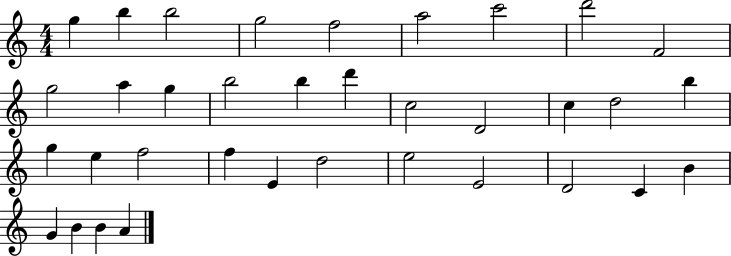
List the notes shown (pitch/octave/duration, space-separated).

G5/q B5/q B5/h G5/h F5/h A5/h C6/h D6/h F4/h G5/h A5/q G5/q B5/h B5/q D6/q C5/h D4/h C5/q D5/h B5/q G5/q E5/q F5/h F5/q E4/q D5/h E5/h E4/h D4/h C4/q B4/q G4/q B4/q B4/q A4/q